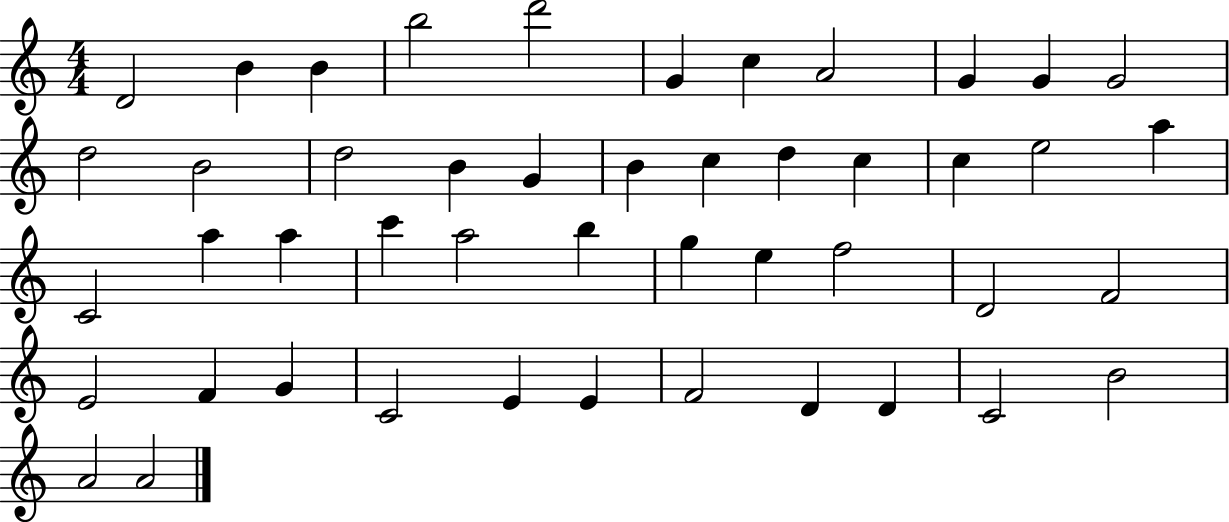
D4/h B4/q B4/q B5/h D6/h G4/q C5/q A4/h G4/q G4/q G4/h D5/h B4/h D5/h B4/q G4/q B4/q C5/q D5/q C5/q C5/q E5/h A5/q C4/h A5/q A5/q C6/q A5/h B5/q G5/q E5/q F5/h D4/h F4/h E4/h F4/q G4/q C4/h E4/q E4/q F4/h D4/q D4/q C4/h B4/h A4/h A4/h